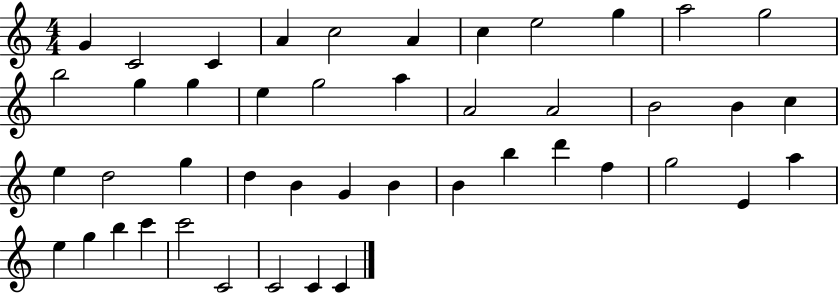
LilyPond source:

{
  \clef treble
  \numericTimeSignature
  \time 4/4
  \key c \major
  g'4 c'2 c'4 | a'4 c''2 a'4 | c''4 e''2 g''4 | a''2 g''2 | \break b''2 g''4 g''4 | e''4 g''2 a''4 | a'2 a'2 | b'2 b'4 c''4 | \break e''4 d''2 g''4 | d''4 b'4 g'4 b'4 | b'4 b''4 d'''4 f''4 | g''2 e'4 a''4 | \break e''4 g''4 b''4 c'''4 | c'''2 c'2 | c'2 c'4 c'4 | \bar "|."
}